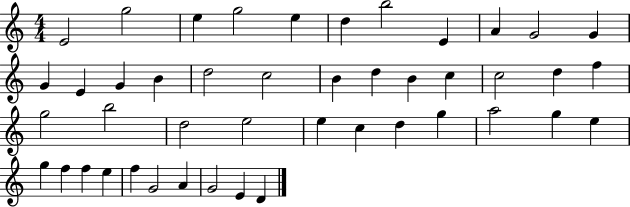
X:1
T:
M:4/4
L:1/8
K:C
E4 g4 | e2 g4 e2 | d2 b4 E2 | A2 G4 G2 |
G2 E2 G2 B2 | d4 c4 | B2 d2 B2 c2 | c4 d2 f2 |
g4 b4 | d4 e4 | e2 c2 d2 g2 | a4 g2 e2 |
g2 f2 f2 e2 | f2 G4 A2 | G4 E2 D2 |]